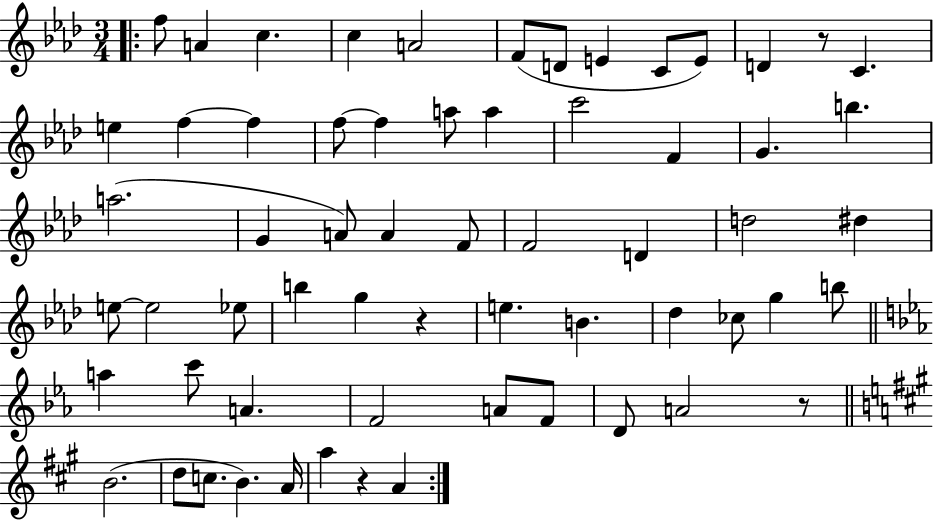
X:1
T:
M:3/4
L:1/8
K:Ab
|: f =A2 c3 | c2 =A4 | (F =D =E2 C =E) | =D2 z C3 |
=e2 f2- f2 | f- f2 =a =a2 | c'4 F2 | G3 =b3 |
(=a6 | G2 =A) =A2 F | F4 =D2 | =d4 ^d2 |
=e- =e4 _e | =b2 g2 z2 | =e3 =B3 | d2 _c g2 =b ||
K:Eb
=a2 c' =A3 | F4 =A F | D =A4 z ||
K:A
(B6 | d =c3/2 B3) A/2 | a2 z2 A2 :|